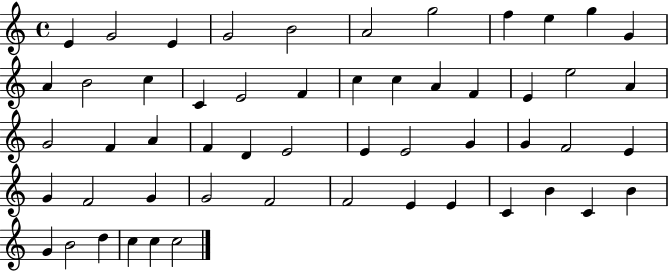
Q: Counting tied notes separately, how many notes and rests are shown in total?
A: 54